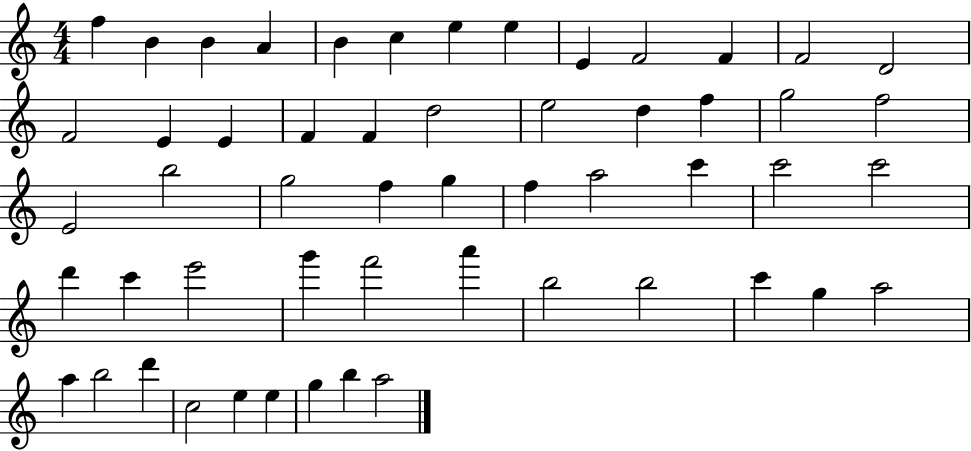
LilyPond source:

{
  \clef treble
  \numericTimeSignature
  \time 4/4
  \key c \major
  f''4 b'4 b'4 a'4 | b'4 c''4 e''4 e''4 | e'4 f'2 f'4 | f'2 d'2 | \break f'2 e'4 e'4 | f'4 f'4 d''2 | e''2 d''4 f''4 | g''2 f''2 | \break e'2 b''2 | g''2 f''4 g''4 | f''4 a''2 c'''4 | c'''2 c'''2 | \break d'''4 c'''4 e'''2 | g'''4 f'''2 a'''4 | b''2 b''2 | c'''4 g''4 a''2 | \break a''4 b''2 d'''4 | c''2 e''4 e''4 | g''4 b''4 a''2 | \bar "|."
}